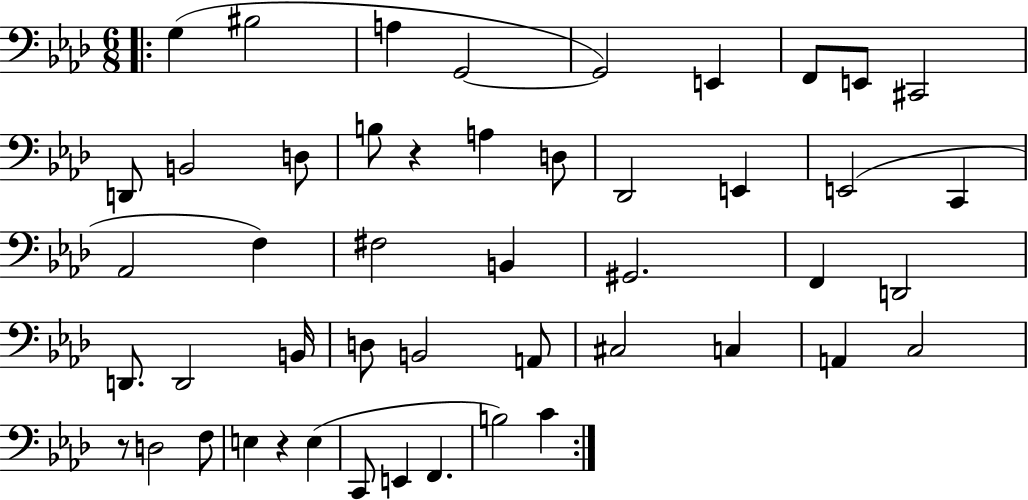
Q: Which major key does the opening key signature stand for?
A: Ab major